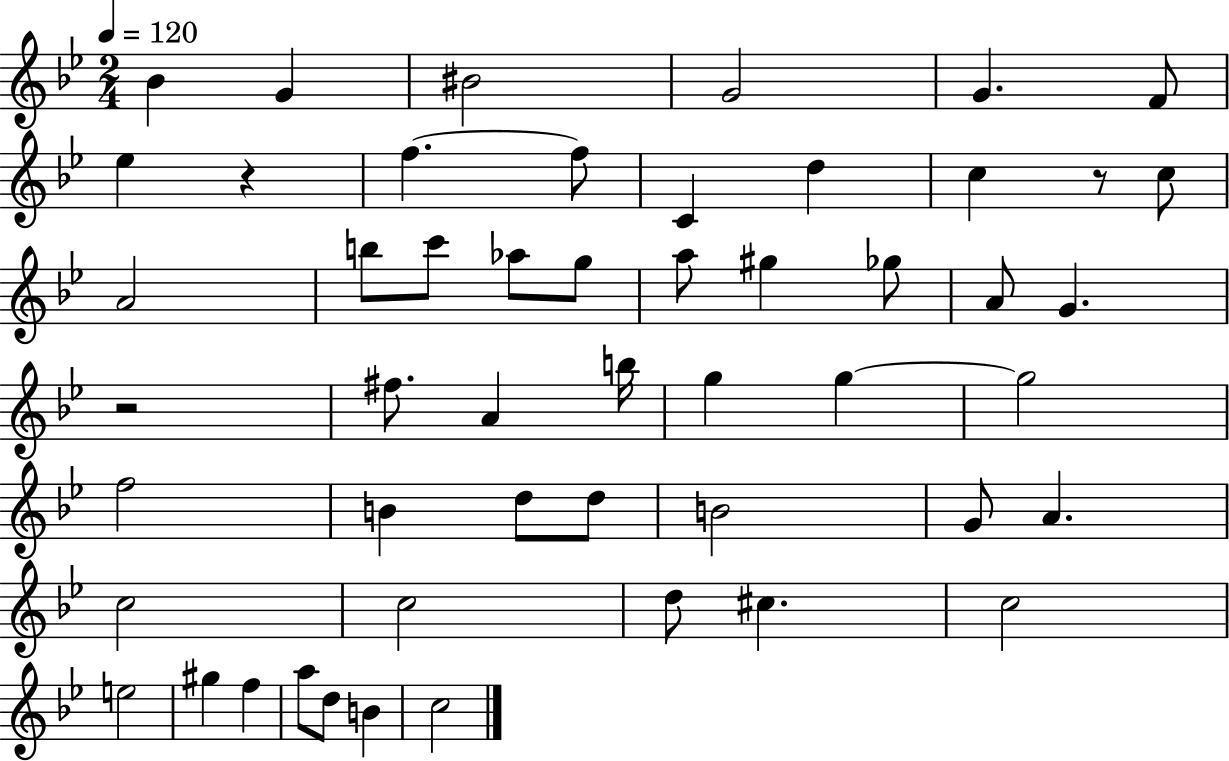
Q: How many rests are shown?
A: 3